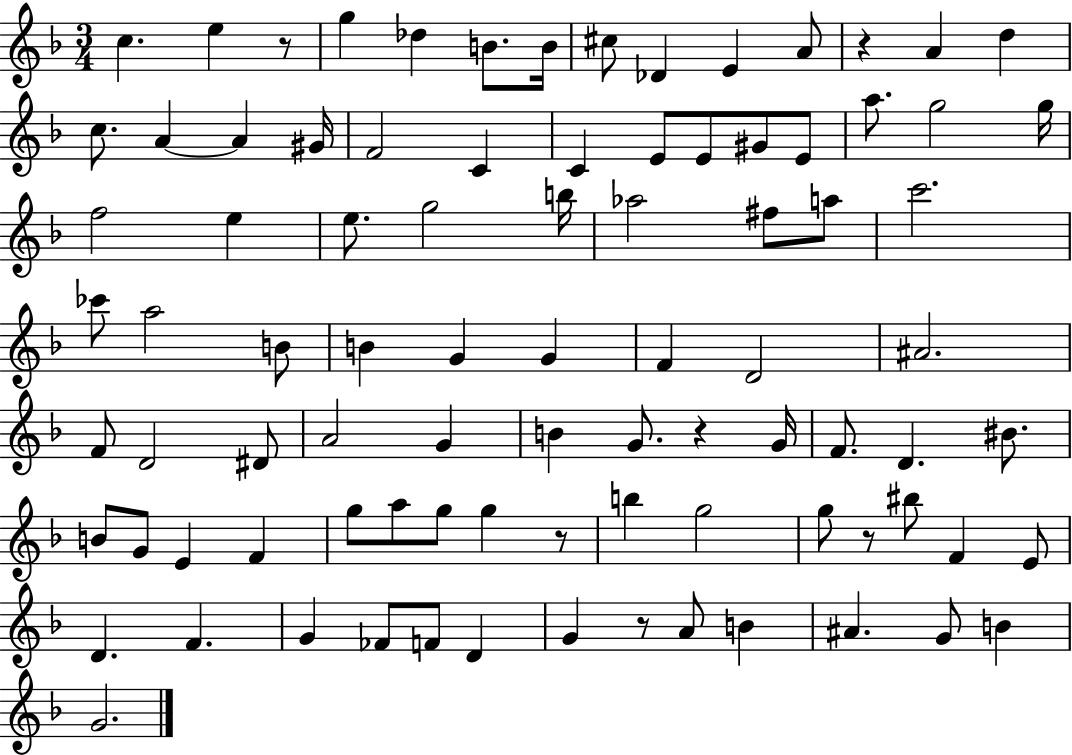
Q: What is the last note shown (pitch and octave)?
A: G4